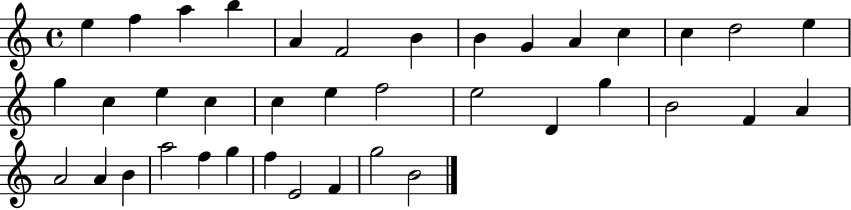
E5/q F5/q A5/q B5/q A4/q F4/h B4/q B4/q G4/q A4/q C5/q C5/q D5/h E5/q G5/q C5/q E5/q C5/q C5/q E5/q F5/h E5/h D4/q G5/q B4/h F4/q A4/q A4/h A4/q B4/q A5/h F5/q G5/q F5/q E4/h F4/q G5/h B4/h